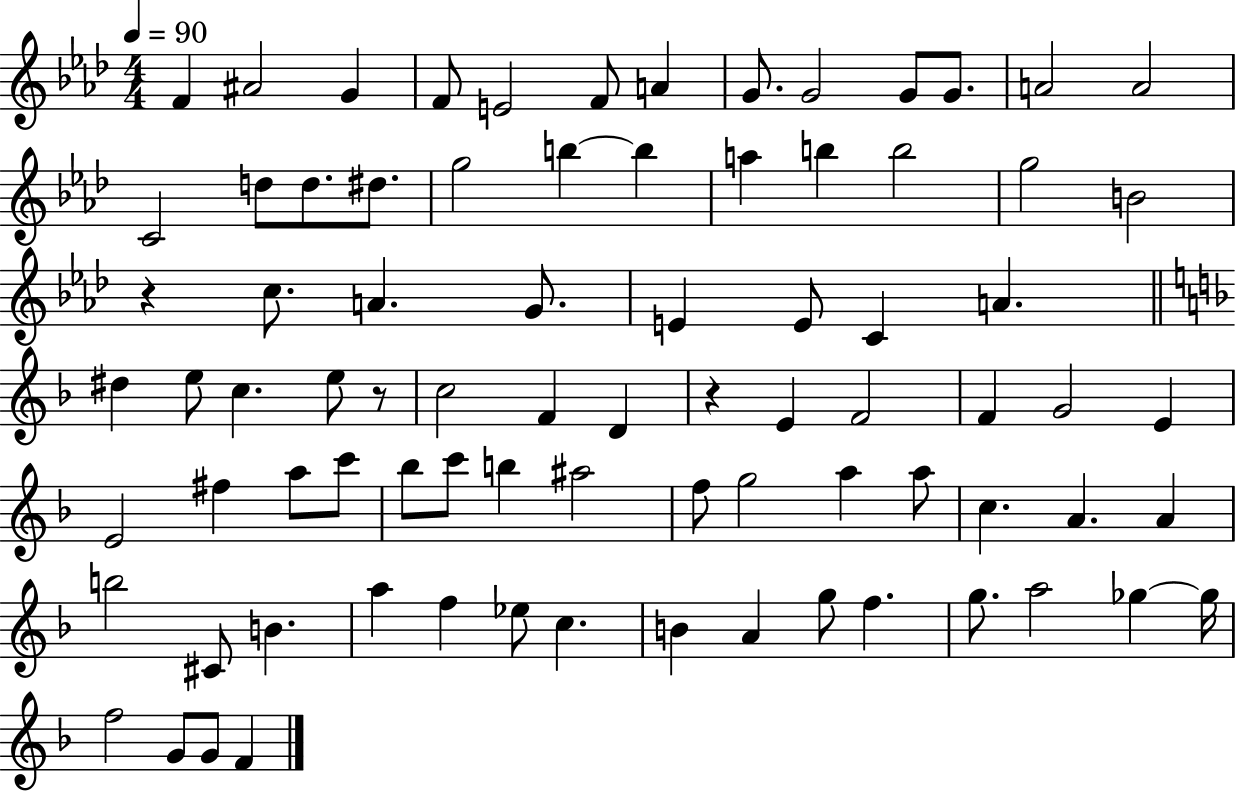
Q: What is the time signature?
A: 4/4